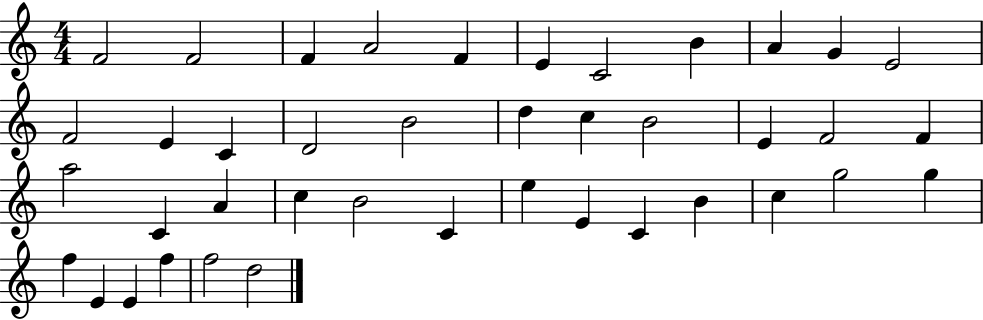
{
  \clef treble
  \numericTimeSignature
  \time 4/4
  \key c \major
  f'2 f'2 | f'4 a'2 f'4 | e'4 c'2 b'4 | a'4 g'4 e'2 | \break f'2 e'4 c'4 | d'2 b'2 | d''4 c''4 b'2 | e'4 f'2 f'4 | \break a''2 c'4 a'4 | c''4 b'2 c'4 | e''4 e'4 c'4 b'4 | c''4 g''2 g''4 | \break f''4 e'4 e'4 f''4 | f''2 d''2 | \bar "|."
}